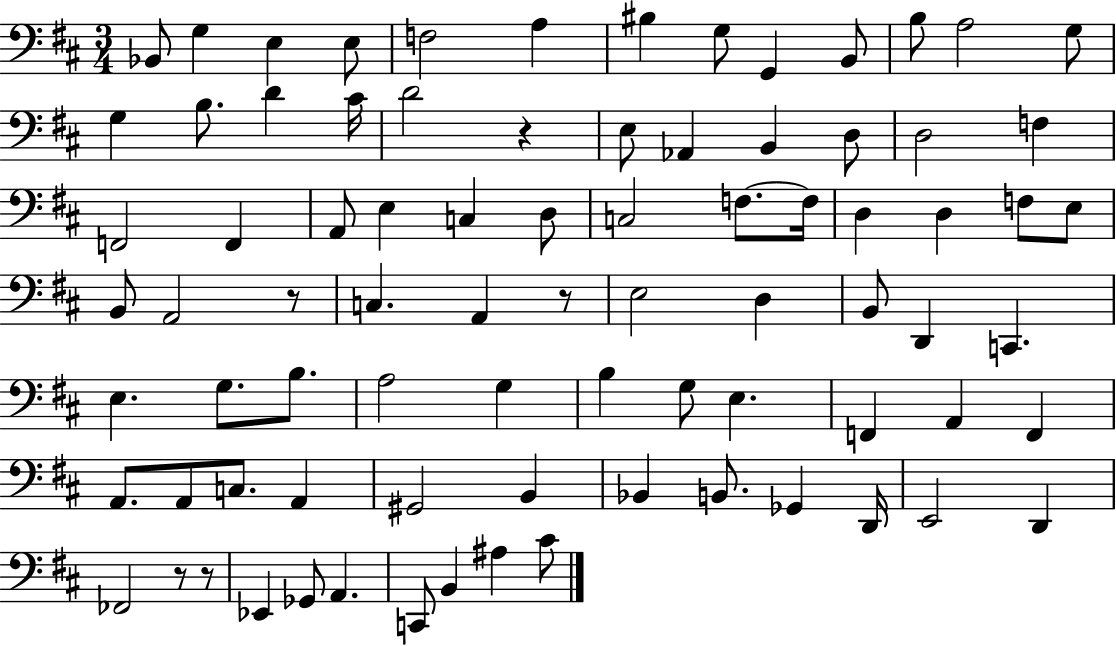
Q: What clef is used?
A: bass